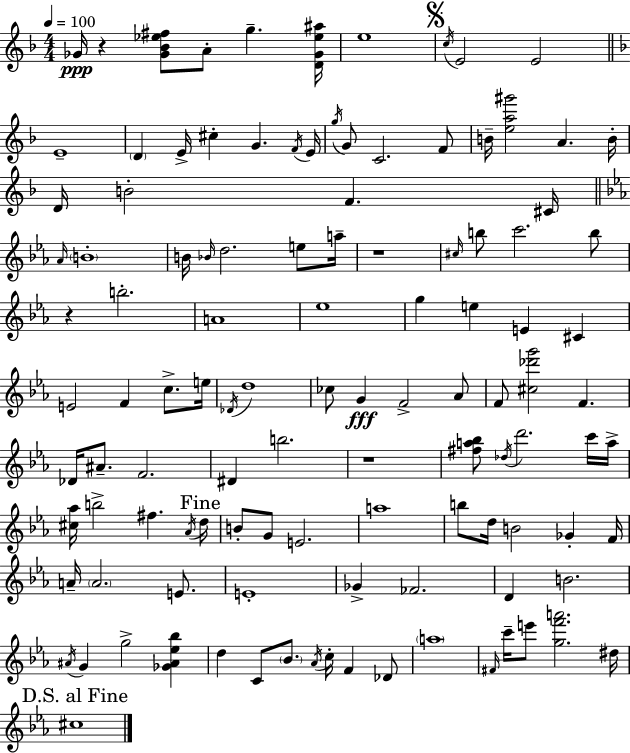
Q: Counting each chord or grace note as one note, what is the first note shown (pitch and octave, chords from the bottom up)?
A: Gb4